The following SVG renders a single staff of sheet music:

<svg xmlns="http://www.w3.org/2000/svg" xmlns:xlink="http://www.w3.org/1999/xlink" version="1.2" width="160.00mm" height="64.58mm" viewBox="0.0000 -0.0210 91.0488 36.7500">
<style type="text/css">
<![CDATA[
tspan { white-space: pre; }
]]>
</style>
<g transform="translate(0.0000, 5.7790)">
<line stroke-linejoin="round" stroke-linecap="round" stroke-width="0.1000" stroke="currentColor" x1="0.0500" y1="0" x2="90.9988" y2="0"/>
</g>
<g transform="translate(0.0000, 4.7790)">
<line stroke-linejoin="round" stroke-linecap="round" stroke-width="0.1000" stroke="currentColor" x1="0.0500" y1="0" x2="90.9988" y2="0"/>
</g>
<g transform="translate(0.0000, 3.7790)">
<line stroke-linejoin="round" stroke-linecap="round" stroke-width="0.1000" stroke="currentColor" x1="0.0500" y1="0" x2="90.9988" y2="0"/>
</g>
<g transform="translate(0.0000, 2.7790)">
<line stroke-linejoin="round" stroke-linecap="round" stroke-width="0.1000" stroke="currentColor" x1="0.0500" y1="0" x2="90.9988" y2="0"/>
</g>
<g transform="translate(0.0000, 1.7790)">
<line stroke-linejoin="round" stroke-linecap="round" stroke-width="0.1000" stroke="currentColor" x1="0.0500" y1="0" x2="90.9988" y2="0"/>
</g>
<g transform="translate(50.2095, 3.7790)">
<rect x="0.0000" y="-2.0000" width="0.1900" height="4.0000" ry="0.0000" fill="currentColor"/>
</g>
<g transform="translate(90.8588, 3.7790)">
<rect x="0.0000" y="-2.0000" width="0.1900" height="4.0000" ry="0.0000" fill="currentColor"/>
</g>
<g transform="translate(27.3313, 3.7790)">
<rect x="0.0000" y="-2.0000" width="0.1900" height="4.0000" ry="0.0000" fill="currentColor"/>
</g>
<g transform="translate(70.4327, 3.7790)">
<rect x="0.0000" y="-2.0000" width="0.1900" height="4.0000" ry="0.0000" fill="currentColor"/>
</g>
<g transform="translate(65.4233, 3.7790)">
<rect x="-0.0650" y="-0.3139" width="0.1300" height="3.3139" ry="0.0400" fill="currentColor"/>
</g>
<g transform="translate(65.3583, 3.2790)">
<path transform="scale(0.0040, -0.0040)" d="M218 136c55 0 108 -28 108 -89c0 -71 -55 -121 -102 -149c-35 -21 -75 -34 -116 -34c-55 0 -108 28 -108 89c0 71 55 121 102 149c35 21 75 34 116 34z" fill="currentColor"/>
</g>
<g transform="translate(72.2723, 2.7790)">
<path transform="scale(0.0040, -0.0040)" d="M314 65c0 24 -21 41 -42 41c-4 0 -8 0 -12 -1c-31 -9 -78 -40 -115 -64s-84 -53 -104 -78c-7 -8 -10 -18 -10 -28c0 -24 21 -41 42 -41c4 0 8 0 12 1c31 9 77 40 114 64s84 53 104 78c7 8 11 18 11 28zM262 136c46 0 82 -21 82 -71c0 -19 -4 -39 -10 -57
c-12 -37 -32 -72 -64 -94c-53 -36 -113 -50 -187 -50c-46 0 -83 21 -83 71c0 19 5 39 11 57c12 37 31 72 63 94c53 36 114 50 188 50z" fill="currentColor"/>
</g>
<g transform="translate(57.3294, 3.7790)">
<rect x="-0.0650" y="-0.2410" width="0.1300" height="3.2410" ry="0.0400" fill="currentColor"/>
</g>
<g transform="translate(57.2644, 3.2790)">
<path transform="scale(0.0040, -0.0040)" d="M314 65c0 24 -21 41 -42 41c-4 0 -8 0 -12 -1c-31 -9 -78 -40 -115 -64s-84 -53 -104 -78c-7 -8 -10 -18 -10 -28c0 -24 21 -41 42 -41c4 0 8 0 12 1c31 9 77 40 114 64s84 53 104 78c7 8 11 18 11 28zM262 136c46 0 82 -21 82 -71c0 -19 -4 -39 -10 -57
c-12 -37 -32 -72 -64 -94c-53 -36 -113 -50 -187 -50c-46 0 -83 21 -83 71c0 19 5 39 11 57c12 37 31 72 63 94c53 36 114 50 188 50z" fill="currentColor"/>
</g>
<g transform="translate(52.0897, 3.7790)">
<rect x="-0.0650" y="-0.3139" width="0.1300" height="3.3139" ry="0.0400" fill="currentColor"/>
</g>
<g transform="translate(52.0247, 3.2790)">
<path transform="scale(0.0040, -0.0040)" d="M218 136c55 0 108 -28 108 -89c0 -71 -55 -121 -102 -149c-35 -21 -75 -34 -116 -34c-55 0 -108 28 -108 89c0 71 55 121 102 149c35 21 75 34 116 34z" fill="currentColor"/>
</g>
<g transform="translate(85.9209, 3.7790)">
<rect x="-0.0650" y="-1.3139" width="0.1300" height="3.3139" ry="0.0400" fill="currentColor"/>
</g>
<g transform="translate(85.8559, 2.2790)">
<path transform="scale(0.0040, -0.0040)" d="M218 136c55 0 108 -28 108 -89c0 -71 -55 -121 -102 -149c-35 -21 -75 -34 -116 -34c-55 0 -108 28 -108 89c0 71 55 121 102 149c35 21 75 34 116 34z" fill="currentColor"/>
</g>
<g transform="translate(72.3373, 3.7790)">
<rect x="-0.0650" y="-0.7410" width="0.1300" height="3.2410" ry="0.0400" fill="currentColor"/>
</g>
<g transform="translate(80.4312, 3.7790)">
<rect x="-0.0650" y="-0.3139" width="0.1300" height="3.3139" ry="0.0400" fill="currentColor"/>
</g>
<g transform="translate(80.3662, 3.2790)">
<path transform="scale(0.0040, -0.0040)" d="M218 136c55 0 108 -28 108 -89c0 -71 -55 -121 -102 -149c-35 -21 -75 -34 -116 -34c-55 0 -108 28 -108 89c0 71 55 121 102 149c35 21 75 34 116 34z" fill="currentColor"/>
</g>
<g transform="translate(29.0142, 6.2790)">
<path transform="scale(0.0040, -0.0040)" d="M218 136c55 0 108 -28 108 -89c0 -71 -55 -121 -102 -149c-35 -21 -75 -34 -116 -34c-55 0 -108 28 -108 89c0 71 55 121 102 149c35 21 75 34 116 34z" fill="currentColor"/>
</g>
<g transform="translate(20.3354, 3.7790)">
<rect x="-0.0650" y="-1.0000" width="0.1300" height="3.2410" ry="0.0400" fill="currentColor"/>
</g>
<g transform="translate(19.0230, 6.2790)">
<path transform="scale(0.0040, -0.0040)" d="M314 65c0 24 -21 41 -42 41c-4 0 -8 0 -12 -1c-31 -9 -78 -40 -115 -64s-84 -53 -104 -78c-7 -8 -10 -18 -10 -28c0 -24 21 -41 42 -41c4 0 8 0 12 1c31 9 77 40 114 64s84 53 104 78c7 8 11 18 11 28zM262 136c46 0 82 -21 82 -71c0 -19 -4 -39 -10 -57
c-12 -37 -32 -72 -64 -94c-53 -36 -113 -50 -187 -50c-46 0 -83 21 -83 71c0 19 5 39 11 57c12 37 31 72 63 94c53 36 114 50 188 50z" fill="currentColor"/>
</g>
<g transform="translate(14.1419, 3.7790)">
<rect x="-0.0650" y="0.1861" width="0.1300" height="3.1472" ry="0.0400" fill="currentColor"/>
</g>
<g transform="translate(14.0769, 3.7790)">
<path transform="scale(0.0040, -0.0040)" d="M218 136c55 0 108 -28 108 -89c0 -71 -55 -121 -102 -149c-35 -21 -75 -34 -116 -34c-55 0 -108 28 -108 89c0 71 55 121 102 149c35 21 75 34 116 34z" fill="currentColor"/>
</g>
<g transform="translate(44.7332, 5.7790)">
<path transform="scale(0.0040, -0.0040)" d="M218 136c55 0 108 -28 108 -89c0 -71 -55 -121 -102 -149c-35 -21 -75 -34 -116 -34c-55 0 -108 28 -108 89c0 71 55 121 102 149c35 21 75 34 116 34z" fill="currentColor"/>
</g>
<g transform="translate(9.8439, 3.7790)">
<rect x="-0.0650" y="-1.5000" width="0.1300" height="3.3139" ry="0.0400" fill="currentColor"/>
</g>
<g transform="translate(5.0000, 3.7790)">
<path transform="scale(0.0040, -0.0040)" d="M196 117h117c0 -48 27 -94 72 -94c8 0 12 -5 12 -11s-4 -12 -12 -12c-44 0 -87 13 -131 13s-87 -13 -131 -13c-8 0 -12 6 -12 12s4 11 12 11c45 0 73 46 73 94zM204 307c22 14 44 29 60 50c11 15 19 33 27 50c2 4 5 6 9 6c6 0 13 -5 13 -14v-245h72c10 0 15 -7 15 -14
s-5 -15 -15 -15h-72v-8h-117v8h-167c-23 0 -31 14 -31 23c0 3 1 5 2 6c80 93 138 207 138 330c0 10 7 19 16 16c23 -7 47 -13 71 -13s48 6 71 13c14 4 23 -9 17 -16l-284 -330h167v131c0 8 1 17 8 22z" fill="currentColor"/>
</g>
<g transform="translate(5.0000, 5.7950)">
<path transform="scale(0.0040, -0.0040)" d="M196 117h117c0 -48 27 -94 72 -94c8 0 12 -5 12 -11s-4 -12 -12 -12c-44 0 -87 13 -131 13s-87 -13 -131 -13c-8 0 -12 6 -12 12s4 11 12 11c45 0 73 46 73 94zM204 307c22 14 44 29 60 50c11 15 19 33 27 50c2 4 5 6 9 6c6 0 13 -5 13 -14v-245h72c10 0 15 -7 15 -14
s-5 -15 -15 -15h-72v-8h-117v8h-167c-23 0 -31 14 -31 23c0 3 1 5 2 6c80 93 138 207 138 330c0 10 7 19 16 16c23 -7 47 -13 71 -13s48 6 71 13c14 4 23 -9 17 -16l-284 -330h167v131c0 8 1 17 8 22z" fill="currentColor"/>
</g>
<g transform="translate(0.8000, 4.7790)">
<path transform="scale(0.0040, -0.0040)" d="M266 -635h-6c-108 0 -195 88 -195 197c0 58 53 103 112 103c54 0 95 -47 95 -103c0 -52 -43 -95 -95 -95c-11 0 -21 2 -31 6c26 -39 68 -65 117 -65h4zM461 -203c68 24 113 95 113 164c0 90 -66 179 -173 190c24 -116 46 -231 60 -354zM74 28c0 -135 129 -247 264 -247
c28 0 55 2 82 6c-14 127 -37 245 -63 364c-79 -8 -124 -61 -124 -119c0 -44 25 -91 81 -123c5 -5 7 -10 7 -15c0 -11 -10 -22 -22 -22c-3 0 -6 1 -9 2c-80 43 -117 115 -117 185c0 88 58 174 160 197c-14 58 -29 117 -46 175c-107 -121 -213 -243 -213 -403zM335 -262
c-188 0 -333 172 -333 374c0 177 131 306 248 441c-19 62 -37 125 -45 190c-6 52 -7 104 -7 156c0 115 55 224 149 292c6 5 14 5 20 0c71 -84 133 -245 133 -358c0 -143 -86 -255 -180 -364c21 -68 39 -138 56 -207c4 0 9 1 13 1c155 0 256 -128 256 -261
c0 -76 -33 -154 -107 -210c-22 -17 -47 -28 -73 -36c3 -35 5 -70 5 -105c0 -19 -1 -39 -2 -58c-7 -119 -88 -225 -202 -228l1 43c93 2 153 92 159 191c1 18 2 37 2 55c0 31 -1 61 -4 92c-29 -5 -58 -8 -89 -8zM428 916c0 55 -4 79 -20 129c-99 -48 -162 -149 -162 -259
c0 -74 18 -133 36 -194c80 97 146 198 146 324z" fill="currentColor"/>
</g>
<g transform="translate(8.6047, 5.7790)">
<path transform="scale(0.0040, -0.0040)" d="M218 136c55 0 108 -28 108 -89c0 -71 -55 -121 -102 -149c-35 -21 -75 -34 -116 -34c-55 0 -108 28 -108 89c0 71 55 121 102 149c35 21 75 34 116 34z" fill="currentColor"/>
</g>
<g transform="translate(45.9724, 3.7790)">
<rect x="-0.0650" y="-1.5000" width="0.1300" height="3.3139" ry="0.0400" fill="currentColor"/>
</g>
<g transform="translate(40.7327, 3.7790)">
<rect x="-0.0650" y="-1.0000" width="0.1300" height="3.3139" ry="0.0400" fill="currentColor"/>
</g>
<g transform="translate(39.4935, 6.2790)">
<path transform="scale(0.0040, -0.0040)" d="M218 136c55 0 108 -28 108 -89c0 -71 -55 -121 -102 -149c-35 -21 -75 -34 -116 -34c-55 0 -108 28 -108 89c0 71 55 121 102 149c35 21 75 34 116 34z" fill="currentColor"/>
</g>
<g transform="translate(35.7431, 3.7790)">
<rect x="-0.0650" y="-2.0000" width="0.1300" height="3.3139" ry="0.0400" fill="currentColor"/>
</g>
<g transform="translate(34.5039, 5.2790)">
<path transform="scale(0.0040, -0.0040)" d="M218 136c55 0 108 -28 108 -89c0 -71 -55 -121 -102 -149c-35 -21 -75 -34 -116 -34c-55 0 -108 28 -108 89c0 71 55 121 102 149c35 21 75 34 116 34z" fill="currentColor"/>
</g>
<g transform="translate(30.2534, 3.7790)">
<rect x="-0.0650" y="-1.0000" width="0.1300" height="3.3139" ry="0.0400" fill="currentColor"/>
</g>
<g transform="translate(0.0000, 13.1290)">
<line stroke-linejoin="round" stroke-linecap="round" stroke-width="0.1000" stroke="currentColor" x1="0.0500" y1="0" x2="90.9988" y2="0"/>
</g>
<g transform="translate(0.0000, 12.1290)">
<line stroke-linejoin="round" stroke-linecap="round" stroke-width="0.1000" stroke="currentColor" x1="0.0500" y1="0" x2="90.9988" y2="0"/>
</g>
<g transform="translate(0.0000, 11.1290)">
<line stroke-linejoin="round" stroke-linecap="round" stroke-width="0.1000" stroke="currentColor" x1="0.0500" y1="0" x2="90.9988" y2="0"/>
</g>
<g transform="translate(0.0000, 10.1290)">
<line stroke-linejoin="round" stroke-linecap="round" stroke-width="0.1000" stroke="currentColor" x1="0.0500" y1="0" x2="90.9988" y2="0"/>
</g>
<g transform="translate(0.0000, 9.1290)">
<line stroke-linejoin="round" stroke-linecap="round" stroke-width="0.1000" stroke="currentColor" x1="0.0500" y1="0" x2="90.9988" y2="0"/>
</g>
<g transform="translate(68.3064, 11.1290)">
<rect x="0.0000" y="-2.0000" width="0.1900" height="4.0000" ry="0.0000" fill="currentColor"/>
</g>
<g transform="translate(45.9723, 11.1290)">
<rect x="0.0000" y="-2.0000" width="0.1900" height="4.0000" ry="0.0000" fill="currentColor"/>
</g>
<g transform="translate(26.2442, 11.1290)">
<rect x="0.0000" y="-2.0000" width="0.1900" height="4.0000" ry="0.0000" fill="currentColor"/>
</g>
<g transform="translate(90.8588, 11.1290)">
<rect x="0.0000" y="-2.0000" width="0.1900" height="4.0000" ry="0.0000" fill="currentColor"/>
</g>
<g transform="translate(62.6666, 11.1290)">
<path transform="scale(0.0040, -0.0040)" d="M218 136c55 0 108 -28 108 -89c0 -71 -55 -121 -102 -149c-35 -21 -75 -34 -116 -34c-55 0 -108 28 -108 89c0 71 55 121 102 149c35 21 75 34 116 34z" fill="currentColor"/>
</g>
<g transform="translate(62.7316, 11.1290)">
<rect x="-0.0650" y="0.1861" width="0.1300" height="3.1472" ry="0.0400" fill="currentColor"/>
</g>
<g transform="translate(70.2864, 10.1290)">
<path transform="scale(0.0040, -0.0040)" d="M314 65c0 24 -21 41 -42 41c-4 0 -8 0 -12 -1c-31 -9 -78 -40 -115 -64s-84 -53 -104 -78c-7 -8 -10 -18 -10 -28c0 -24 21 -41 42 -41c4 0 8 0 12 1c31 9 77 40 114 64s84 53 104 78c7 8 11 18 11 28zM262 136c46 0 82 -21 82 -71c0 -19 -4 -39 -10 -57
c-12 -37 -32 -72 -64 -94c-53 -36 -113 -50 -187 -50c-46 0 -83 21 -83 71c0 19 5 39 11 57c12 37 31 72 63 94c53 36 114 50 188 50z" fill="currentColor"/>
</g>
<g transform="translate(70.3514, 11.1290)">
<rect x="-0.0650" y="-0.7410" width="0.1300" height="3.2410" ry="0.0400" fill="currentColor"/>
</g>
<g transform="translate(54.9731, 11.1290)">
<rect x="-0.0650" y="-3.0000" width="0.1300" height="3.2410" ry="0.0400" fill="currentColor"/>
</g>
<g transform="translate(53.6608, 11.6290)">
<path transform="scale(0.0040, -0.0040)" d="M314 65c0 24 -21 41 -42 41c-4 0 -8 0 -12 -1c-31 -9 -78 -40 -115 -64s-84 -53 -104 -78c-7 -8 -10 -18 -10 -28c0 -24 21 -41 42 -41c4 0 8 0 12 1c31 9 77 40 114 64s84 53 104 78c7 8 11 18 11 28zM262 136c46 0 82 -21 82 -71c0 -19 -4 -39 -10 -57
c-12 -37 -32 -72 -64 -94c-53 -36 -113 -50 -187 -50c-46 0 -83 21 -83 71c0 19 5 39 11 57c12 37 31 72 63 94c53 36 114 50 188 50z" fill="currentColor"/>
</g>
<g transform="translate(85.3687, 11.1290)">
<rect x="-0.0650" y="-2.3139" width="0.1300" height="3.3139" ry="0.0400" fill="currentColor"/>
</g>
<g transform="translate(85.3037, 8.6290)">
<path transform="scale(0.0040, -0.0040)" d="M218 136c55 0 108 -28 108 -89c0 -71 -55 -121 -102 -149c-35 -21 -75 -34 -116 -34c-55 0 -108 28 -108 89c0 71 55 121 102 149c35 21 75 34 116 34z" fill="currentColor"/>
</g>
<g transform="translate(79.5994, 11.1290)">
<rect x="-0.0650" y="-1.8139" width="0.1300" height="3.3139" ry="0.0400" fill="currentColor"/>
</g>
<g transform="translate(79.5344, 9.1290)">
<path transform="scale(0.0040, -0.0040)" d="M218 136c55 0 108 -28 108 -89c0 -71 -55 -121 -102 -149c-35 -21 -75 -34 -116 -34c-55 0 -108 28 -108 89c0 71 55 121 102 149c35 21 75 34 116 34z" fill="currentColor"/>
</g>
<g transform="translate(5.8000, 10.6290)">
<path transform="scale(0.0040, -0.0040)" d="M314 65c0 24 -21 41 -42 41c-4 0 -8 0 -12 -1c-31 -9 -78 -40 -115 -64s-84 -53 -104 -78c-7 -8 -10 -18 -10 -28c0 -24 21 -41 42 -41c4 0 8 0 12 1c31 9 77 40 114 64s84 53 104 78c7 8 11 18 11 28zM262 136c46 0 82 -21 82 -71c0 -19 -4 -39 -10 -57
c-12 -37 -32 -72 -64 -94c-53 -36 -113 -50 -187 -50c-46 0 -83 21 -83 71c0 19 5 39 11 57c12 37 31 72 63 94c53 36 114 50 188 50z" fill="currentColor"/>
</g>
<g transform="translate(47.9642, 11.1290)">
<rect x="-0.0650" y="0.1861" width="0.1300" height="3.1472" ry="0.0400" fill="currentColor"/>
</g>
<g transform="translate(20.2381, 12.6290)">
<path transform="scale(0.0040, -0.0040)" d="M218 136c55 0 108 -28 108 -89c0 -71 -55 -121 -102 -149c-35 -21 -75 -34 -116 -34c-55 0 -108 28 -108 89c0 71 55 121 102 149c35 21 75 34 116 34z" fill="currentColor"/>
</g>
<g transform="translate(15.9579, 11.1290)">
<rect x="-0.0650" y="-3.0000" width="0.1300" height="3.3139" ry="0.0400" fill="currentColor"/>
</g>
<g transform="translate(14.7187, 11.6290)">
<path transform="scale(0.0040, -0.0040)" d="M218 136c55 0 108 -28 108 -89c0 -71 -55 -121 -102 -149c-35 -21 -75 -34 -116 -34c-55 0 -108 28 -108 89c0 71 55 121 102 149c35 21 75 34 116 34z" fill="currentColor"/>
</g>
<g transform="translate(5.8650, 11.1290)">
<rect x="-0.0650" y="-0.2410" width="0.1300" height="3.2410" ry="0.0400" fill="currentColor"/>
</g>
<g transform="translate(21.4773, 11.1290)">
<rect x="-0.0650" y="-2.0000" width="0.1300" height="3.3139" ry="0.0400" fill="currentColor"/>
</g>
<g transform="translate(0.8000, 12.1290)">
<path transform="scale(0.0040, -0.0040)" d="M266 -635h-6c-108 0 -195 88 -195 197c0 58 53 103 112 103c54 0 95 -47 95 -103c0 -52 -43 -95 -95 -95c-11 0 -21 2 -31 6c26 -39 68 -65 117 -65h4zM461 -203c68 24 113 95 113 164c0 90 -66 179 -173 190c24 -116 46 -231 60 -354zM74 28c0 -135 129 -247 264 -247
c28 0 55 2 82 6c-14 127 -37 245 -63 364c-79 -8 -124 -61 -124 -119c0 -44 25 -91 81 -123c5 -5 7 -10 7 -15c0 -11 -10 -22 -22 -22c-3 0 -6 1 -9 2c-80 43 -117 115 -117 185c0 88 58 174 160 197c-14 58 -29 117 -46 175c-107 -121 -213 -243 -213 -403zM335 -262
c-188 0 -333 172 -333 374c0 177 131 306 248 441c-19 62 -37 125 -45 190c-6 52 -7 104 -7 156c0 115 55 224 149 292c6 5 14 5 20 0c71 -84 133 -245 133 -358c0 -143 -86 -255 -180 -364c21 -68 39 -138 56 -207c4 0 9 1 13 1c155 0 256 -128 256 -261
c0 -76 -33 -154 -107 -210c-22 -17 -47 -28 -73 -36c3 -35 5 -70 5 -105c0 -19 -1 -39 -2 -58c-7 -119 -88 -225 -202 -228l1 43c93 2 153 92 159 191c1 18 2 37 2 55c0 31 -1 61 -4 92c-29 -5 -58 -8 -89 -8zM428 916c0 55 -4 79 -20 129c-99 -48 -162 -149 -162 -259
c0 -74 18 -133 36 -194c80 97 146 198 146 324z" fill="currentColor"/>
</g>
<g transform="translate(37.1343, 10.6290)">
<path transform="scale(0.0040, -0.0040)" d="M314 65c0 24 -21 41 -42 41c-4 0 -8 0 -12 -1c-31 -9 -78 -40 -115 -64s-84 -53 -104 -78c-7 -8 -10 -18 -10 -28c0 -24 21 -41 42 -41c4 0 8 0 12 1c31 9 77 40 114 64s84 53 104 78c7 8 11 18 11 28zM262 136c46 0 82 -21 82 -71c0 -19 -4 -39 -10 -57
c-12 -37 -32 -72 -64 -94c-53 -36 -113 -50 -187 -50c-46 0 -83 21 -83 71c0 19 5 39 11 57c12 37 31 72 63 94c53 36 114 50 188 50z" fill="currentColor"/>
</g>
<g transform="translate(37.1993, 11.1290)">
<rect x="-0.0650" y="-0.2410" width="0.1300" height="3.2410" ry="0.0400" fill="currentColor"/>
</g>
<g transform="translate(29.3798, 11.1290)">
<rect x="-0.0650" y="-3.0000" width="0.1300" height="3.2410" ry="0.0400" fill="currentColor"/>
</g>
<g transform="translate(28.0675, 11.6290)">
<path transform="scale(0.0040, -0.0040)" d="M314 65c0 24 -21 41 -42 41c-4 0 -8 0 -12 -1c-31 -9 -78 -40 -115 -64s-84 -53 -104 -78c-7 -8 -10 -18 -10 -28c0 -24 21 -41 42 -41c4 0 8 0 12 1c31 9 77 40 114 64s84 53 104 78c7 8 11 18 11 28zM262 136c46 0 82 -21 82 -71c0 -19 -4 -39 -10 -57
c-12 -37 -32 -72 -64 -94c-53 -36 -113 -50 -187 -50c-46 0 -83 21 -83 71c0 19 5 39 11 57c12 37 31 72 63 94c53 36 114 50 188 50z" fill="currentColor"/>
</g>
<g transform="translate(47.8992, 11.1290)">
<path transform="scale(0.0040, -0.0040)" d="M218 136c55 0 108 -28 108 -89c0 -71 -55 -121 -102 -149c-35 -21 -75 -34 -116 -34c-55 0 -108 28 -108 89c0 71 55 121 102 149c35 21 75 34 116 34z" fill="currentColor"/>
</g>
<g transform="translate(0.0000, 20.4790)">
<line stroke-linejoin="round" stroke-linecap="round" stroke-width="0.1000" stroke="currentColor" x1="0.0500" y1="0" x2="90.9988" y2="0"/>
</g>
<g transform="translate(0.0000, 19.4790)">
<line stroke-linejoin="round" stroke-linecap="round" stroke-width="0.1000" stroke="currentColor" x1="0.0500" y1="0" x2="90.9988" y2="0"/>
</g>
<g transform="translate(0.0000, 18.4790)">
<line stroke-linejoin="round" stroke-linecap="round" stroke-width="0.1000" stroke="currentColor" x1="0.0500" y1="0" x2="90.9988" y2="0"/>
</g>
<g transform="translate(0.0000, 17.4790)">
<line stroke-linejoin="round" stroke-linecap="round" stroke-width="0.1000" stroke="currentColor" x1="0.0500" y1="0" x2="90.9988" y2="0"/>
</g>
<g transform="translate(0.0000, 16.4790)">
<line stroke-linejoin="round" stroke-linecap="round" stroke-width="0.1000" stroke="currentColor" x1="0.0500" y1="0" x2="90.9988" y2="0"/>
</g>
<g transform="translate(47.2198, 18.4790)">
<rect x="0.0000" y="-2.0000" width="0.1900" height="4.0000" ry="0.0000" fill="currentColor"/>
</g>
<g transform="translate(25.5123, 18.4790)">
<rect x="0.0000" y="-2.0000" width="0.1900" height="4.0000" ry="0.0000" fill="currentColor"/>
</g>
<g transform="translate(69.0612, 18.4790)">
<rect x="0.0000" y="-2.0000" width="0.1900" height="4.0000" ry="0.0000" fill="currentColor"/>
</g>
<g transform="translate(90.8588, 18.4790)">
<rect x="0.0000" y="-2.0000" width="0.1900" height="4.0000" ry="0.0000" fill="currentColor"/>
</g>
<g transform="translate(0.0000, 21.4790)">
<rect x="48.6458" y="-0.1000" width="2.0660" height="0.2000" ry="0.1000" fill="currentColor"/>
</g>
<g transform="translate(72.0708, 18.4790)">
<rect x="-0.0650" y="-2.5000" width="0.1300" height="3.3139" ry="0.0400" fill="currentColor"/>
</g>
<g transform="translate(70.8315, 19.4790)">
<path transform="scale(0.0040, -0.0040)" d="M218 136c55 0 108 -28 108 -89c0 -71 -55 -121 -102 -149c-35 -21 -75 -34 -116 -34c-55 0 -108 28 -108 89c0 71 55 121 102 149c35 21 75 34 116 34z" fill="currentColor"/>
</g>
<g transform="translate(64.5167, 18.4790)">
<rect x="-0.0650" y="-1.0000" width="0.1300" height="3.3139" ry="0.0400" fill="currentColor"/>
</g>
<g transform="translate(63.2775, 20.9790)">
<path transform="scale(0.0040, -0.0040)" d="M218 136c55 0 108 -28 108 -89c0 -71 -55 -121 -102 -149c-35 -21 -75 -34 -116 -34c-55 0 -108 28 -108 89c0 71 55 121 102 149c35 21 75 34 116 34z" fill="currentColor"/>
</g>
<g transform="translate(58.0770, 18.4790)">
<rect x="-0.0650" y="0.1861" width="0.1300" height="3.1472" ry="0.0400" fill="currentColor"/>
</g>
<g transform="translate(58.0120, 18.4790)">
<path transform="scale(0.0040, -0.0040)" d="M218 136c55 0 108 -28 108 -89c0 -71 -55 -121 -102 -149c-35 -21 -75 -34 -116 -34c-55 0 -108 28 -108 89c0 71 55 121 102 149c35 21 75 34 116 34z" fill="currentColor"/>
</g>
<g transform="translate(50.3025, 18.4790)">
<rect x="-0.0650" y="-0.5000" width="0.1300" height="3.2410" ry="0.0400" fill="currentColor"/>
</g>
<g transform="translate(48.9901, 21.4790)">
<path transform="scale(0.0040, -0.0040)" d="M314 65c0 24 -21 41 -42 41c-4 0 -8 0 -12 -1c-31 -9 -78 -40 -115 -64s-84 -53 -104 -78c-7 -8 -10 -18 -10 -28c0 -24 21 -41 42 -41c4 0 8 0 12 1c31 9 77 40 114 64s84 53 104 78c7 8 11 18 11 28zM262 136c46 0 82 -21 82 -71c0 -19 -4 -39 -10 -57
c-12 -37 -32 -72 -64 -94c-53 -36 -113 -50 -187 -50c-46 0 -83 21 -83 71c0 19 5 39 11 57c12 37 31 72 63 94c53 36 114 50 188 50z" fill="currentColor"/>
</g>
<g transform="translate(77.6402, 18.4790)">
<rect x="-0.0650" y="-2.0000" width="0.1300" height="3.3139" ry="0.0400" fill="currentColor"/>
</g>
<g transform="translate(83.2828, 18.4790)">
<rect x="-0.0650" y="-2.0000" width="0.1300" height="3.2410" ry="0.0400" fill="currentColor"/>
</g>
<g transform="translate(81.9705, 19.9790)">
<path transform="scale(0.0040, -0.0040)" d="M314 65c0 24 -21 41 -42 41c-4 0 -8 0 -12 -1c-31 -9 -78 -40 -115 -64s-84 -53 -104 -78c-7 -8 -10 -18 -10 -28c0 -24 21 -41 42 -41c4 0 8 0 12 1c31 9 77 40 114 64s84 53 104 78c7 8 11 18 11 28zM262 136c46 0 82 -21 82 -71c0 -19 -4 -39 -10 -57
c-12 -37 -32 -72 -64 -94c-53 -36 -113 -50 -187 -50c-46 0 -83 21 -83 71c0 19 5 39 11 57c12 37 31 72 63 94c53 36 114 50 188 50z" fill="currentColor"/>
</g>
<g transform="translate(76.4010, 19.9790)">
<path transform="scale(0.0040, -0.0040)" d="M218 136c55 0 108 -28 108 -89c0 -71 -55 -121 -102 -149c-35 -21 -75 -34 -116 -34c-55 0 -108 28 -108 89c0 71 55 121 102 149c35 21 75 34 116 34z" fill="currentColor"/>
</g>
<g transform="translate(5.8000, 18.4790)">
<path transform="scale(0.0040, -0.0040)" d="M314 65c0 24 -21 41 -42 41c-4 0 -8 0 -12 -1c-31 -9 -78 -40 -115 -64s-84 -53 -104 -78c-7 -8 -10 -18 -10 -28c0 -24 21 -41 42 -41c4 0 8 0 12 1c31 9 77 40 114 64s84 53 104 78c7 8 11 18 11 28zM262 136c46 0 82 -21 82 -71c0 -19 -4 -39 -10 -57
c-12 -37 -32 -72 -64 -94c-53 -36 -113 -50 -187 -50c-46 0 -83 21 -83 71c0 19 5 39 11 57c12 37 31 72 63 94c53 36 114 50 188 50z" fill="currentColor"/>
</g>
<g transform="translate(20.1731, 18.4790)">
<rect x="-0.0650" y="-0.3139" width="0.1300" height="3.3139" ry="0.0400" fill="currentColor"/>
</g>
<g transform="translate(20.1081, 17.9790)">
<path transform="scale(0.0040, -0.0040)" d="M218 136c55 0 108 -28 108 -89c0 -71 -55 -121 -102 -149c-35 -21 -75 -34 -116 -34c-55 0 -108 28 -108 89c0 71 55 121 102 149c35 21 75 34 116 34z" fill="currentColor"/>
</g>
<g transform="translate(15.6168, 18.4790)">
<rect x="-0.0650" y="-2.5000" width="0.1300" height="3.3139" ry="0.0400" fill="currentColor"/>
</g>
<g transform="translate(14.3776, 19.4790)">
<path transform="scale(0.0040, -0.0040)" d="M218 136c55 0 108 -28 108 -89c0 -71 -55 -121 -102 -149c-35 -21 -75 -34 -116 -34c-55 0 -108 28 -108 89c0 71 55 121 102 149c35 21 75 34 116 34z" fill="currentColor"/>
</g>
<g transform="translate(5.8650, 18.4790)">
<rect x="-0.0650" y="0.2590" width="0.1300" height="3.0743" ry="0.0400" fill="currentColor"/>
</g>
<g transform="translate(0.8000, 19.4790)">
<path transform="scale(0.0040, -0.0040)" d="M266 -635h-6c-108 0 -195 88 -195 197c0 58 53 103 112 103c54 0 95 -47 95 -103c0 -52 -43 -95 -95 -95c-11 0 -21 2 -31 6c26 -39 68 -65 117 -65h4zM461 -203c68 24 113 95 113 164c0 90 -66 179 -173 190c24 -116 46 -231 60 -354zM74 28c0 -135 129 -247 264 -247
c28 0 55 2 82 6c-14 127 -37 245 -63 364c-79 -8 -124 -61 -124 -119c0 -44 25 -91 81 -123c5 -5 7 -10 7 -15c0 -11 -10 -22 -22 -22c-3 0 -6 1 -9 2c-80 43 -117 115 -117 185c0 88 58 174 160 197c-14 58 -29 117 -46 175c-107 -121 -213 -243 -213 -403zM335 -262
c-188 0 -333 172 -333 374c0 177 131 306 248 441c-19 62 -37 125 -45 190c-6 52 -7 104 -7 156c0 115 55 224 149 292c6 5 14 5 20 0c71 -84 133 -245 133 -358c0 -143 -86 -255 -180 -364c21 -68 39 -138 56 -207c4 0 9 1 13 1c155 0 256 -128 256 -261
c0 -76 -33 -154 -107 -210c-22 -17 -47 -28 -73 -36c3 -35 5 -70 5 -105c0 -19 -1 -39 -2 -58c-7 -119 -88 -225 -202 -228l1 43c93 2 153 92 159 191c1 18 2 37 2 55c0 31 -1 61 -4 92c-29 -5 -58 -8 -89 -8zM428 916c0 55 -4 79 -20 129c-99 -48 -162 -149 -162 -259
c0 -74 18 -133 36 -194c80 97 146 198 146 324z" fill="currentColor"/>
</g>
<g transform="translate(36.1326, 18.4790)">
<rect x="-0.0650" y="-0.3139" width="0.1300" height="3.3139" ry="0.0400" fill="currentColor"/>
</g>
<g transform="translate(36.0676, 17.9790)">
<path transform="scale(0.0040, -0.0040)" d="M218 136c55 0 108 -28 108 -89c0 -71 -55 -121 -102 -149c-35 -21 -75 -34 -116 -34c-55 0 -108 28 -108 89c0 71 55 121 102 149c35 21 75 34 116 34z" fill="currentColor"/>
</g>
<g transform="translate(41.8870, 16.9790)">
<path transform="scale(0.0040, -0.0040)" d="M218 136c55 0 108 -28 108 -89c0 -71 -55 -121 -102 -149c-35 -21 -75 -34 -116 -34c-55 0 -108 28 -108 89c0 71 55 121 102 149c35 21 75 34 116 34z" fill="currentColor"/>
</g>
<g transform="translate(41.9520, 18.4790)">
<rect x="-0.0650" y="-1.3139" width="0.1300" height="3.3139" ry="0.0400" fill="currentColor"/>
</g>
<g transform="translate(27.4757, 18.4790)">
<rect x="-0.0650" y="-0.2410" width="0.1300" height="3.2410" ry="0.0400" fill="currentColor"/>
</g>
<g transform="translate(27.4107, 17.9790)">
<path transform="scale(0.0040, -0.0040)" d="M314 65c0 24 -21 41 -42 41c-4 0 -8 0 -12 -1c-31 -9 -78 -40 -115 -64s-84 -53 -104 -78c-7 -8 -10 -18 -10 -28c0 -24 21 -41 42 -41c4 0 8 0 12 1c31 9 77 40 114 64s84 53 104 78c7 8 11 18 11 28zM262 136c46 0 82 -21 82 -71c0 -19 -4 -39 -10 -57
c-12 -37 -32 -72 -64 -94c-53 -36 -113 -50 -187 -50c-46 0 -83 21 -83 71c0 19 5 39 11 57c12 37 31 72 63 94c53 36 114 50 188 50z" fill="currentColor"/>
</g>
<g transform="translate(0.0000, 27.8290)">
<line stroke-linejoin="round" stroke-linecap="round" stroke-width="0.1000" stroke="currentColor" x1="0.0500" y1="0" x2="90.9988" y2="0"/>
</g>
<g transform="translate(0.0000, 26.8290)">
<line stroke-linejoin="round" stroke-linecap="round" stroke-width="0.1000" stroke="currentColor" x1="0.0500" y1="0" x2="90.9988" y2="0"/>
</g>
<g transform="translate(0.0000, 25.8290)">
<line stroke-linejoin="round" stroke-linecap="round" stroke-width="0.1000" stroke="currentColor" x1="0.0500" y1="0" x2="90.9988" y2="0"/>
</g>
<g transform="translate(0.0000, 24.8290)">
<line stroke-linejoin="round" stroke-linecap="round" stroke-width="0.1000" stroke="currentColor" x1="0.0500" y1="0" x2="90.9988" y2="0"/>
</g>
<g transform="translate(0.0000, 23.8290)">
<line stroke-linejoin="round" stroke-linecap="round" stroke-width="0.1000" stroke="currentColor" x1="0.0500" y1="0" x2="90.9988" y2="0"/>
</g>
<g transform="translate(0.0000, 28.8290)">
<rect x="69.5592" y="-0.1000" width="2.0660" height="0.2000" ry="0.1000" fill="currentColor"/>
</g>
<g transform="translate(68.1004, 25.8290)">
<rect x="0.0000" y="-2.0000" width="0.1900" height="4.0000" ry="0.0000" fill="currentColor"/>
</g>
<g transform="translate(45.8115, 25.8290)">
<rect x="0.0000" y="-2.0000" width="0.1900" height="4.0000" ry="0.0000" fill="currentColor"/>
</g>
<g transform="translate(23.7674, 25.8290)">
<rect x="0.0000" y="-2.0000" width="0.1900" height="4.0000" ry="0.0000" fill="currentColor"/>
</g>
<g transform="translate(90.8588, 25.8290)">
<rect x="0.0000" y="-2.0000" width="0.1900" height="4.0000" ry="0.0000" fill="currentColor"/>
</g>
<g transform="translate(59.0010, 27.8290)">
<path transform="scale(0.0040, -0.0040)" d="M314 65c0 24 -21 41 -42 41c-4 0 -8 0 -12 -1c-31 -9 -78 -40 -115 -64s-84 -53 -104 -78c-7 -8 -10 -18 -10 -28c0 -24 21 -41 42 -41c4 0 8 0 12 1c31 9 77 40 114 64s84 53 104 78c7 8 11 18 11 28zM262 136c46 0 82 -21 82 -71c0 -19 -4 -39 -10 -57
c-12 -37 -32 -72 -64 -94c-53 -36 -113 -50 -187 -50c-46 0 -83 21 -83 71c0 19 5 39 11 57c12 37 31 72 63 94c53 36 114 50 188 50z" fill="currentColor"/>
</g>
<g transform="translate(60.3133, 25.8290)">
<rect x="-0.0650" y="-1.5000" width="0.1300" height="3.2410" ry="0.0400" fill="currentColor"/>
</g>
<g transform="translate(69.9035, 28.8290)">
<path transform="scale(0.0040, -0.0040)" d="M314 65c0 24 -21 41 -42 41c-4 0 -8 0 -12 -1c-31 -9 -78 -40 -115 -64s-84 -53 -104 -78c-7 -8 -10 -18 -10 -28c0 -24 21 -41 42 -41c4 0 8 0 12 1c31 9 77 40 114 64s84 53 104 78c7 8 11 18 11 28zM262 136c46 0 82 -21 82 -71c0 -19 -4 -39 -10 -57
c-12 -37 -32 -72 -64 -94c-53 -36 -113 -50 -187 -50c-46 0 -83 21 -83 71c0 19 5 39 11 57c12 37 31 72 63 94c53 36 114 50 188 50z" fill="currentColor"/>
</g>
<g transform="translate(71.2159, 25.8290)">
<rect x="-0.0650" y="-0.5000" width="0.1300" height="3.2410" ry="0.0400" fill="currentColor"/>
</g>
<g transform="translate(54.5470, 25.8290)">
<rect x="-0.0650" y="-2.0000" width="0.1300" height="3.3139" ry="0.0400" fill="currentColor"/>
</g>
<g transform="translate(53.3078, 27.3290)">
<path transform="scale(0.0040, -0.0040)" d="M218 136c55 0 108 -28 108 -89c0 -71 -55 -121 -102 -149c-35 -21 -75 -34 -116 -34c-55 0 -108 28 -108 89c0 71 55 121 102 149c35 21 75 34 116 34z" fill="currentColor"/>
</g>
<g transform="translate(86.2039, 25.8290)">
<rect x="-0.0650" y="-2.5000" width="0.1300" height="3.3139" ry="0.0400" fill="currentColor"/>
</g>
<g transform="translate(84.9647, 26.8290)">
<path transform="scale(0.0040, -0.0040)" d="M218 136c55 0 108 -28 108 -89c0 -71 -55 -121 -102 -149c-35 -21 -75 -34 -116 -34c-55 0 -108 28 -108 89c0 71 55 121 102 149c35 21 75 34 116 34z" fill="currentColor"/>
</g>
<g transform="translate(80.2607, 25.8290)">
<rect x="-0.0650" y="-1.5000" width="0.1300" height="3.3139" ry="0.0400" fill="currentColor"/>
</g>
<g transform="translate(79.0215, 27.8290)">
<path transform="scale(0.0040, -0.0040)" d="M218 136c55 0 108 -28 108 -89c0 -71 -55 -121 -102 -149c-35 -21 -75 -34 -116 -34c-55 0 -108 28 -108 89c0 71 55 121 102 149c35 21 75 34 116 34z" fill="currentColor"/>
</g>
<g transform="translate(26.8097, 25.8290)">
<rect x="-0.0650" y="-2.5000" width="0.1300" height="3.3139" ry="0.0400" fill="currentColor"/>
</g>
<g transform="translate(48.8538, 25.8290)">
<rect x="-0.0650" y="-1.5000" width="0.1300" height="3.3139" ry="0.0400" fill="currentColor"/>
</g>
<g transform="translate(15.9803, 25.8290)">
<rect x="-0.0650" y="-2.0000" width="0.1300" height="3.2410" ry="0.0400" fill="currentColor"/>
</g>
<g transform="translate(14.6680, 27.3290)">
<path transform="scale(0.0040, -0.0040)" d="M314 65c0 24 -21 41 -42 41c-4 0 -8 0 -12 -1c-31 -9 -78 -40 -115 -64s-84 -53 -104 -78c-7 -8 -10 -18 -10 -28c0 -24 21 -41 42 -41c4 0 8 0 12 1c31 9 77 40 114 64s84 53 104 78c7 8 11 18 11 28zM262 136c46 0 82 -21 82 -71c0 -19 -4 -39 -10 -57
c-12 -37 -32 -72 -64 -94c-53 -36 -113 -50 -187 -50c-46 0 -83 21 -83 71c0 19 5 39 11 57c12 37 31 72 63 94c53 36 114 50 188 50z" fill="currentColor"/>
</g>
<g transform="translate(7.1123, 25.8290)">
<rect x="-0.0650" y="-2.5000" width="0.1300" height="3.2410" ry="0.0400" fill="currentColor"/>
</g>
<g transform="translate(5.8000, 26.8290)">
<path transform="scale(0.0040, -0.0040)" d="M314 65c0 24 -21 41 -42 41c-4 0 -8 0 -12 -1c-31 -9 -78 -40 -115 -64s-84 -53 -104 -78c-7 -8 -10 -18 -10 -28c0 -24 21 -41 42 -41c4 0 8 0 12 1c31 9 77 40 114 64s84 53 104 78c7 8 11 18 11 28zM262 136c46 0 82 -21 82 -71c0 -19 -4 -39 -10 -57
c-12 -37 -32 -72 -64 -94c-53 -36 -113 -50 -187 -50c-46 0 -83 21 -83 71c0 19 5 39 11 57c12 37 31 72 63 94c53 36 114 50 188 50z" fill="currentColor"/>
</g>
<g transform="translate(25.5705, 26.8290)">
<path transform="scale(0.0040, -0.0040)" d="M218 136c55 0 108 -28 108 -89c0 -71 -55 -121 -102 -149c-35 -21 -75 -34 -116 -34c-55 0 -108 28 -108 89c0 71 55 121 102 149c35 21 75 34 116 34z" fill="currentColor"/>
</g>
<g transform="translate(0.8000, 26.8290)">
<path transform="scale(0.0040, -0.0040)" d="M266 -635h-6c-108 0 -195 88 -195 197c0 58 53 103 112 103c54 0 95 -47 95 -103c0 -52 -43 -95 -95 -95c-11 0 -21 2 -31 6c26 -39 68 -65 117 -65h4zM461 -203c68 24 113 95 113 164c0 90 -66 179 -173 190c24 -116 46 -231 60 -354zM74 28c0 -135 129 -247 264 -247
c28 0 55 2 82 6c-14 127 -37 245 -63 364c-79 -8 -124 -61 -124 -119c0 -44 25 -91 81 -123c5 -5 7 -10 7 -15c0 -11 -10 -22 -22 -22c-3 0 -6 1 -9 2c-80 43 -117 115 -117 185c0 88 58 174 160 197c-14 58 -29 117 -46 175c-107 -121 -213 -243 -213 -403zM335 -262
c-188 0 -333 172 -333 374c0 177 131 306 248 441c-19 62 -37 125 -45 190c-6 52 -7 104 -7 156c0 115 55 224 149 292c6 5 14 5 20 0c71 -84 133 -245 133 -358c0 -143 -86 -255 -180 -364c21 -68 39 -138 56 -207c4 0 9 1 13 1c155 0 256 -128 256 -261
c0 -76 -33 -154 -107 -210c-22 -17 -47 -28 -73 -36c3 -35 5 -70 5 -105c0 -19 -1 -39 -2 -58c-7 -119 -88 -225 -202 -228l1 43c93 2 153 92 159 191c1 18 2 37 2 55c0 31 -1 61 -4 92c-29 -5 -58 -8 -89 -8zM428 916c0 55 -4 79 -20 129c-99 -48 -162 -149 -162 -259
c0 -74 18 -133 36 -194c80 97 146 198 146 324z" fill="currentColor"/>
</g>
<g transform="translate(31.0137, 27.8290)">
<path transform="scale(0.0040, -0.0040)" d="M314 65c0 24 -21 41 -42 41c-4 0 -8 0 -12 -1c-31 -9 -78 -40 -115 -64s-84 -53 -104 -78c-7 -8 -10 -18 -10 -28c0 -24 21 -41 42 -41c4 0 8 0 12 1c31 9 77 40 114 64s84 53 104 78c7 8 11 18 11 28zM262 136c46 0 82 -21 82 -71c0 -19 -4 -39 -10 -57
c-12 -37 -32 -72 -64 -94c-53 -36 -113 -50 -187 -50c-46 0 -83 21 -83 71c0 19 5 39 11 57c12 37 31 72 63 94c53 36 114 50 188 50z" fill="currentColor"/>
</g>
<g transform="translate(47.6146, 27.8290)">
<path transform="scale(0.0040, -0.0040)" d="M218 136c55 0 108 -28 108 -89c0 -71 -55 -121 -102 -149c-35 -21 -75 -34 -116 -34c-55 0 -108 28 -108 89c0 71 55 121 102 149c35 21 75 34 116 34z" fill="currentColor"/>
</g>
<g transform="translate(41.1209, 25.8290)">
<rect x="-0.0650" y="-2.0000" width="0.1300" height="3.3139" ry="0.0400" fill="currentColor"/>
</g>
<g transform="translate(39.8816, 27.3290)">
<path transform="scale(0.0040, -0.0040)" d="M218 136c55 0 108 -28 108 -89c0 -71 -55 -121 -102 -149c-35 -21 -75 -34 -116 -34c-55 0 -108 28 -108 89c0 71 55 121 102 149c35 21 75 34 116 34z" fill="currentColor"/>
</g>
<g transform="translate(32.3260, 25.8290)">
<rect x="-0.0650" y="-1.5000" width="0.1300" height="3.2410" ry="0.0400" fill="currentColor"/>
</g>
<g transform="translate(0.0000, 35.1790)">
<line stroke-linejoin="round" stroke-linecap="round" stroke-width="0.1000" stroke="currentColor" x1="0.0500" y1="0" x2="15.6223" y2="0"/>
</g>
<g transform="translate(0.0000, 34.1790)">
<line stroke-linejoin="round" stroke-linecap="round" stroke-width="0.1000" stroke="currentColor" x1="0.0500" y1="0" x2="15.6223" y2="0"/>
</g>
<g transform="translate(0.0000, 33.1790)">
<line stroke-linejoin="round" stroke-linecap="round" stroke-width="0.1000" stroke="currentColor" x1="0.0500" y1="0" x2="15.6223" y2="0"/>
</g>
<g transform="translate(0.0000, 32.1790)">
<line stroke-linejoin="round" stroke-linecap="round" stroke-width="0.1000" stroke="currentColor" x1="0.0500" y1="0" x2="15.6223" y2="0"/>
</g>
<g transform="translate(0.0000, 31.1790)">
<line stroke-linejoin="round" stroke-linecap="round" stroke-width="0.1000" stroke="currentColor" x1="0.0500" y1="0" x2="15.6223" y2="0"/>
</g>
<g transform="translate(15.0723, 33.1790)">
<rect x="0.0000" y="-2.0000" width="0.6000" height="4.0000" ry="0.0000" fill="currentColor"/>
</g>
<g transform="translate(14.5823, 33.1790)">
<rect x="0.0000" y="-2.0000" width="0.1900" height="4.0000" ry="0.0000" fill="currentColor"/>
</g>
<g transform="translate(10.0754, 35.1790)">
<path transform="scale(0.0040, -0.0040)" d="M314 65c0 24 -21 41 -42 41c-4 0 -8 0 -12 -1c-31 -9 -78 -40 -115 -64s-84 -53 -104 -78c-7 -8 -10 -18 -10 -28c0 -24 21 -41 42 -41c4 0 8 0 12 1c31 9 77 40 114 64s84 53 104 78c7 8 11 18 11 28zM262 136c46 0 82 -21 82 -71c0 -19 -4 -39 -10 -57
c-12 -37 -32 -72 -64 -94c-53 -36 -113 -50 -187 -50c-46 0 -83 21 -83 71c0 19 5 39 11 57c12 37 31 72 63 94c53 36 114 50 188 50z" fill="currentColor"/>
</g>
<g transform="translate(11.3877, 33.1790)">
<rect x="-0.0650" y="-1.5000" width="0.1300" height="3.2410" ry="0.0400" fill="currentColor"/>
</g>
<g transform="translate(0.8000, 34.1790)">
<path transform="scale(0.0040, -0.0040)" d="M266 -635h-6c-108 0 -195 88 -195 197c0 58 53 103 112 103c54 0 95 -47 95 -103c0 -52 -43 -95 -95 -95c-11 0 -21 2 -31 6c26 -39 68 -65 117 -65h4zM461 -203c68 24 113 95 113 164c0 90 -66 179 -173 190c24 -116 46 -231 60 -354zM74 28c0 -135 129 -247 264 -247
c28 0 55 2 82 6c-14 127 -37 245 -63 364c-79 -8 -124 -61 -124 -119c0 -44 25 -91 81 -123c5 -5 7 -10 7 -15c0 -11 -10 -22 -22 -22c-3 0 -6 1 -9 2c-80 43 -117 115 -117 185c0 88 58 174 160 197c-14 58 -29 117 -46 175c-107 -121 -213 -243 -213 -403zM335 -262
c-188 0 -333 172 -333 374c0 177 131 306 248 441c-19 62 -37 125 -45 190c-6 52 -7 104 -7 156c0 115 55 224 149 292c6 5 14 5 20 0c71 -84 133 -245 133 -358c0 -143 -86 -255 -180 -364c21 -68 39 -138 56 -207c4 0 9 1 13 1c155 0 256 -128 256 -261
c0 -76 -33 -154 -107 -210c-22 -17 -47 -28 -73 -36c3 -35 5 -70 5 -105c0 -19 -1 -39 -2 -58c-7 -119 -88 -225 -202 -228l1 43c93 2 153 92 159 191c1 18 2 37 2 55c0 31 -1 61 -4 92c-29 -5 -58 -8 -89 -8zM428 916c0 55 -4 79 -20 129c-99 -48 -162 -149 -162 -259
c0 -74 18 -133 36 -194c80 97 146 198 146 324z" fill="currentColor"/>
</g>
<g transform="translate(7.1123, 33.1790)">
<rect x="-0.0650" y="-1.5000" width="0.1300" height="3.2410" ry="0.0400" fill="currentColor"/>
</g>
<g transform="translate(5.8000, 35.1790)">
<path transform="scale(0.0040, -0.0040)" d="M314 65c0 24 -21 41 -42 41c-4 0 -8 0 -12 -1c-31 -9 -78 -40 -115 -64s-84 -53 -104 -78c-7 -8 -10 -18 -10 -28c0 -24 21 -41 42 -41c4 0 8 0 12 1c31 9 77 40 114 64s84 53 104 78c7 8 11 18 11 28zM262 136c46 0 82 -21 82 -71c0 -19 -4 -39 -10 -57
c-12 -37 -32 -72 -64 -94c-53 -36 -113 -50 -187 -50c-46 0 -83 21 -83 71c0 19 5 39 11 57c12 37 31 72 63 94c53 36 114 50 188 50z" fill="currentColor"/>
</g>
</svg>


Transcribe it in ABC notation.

X:1
T:
M:4/4
L:1/8
K:C
E2 B2 D4 | D2 F2 D2 E2 | c2 c4 c2 | d4 c2 e2 |
c4 A2 F2 | A4 c4 | B2 A4 B2 | d4 f2 g2 |
B4 G2 c2 | c4 c2 e2 | C4 B2 D2 | G2 F2 F4 |
G4 F4 | G2 E4 F2 | E2 F2 E4 | C4 E2 G2 |
E4 E4 |]